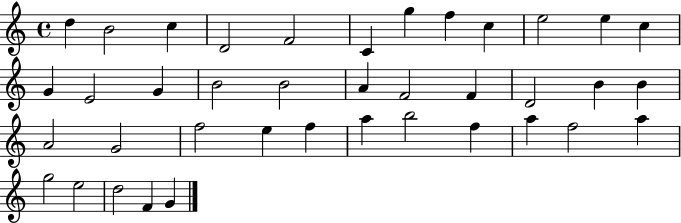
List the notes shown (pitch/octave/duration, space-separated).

D5/q B4/h C5/q D4/h F4/h C4/q G5/q F5/q C5/q E5/h E5/q C5/q G4/q E4/h G4/q B4/h B4/h A4/q F4/h F4/q D4/h B4/q B4/q A4/h G4/h F5/h E5/q F5/q A5/q B5/h F5/q A5/q F5/h A5/q G5/h E5/h D5/h F4/q G4/q